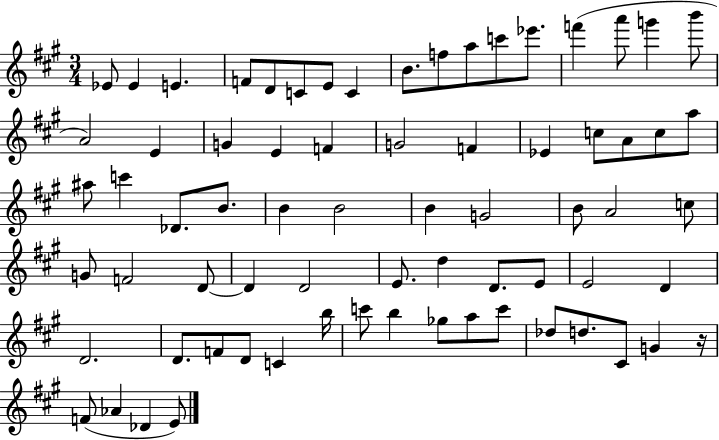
X:1
T:
M:3/4
L:1/8
K:A
_E _E2 =E3 | =F D =C E =C2 | B3/2 =f a =c' _e'3/2 | (=f'2 a' =g'2 b' |
A4) E2 | =G2 E2 =F2 | =G4 =F2 | _E2 =c A =c a |
^a =c'2 _D3/2 B3/2 | B2 B4 | B2 =G4 | B A4 =c |
=G =F4 D- | D2 D4 | E3/2 d2 D3/2 E | E4 D2 |
D6 | D3/2 =F D =C2 b/2 | =c' b2 _g a =c' | _d =d3/2 C =G2 z/2 |
(=F _A2 _D2 E) |]